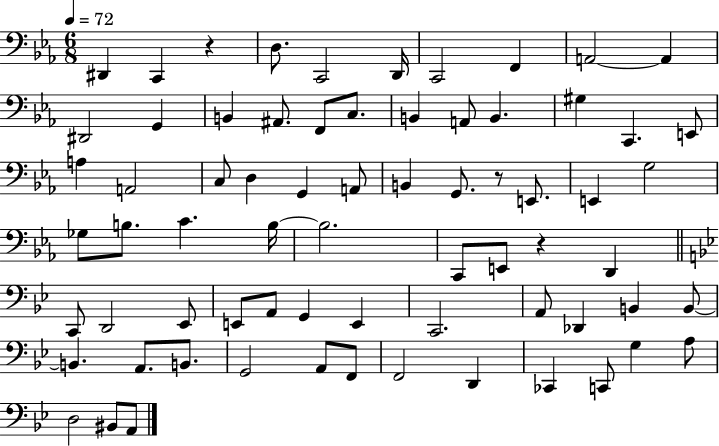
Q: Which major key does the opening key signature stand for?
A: Eb major